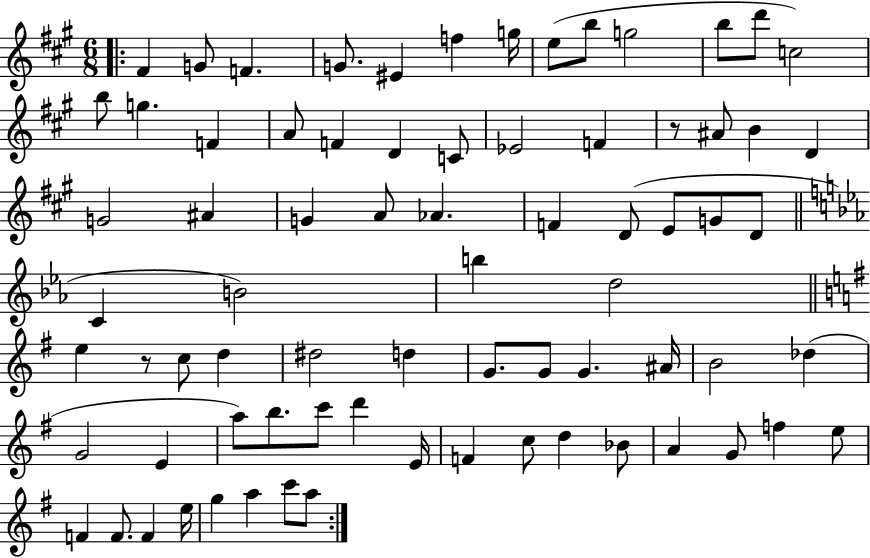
F#4/q G4/e F4/q. G4/e. E#4/q F5/q G5/s E5/e B5/e G5/h B5/e D6/e C5/h B5/e G5/q. F4/q A4/e F4/q D4/q C4/e Eb4/h F4/q R/e A#4/e B4/q D4/q G4/h A#4/q G4/q A4/e Ab4/q. F4/q D4/e E4/e G4/e D4/e C4/q B4/h B5/q D5/h E5/q R/e C5/e D5/q D#5/h D5/q G4/e. G4/e G4/q. A#4/s B4/h Db5/q G4/h E4/q A5/e B5/e. C6/e D6/q E4/s F4/q C5/e D5/q Bb4/e A4/q G4/e F5/q E5/e F4/q F4/e. F4/q E5/s G5/q A5/q C6/e A5/e